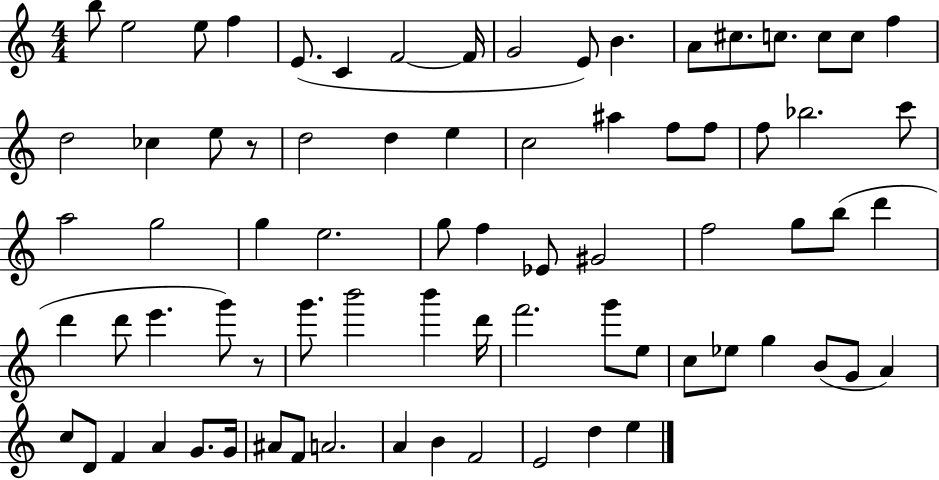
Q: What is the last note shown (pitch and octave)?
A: E5